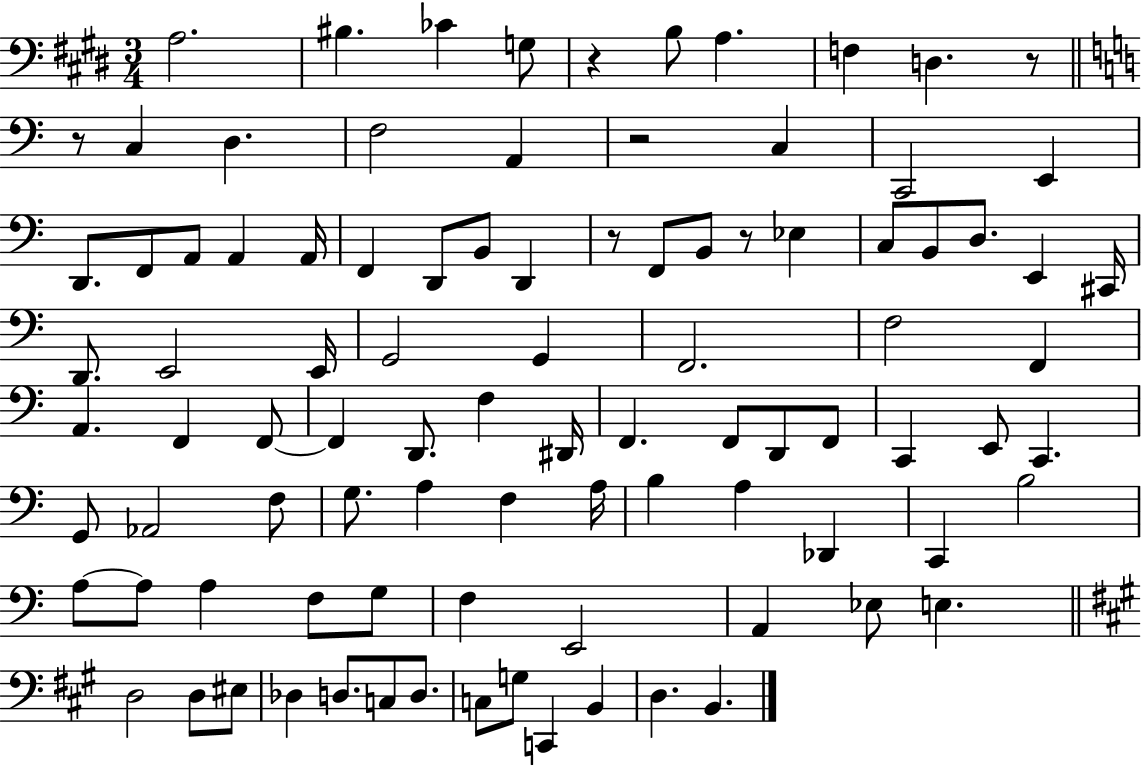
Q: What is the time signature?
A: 3/4